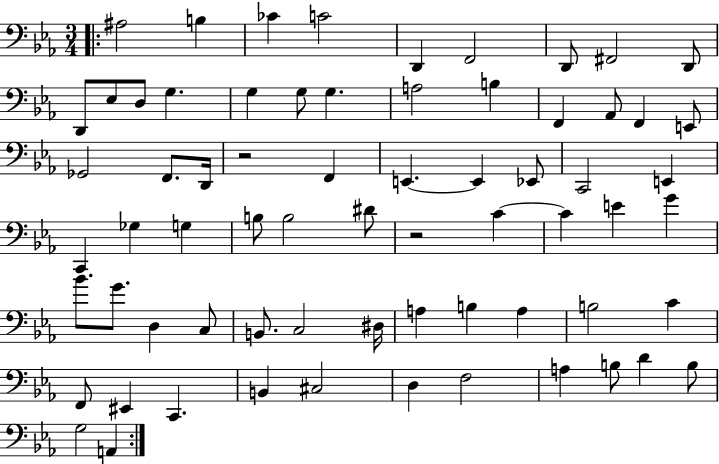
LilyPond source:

{
  \clef bass
  \numericTimeSignature
  \time 3/4
  \key ees \major
  \repeat volta 2 { \bar ".|:" ais2 b4 | ces'4 c'2 | d,4 f,2 | d,8 fis,2 d,8 | \break d,8 ees8 d8 g4. | g4 g8 g4. | a2 b4 | f,4 aes,8 f,4 e,8 | \break ges,2 f,8. d,16 | r2 f,4 | e,4.~ e,4 ees,8 | c,2 e,4 | \break c,4 ges4 g4 | b8 b2 dis'8 | r2 c'4~ | c'4 e'4 g'4 | \break bes'8. g'8. d4 c8 | b,8. c2 dis16 | a4 b4 a4 | b2 c'4 | \break f,8 eis,4 c,4. | b,4 cis2 | d4 f2 | a4 b8 d'4 b8 | \break g2 a,4 | }
}